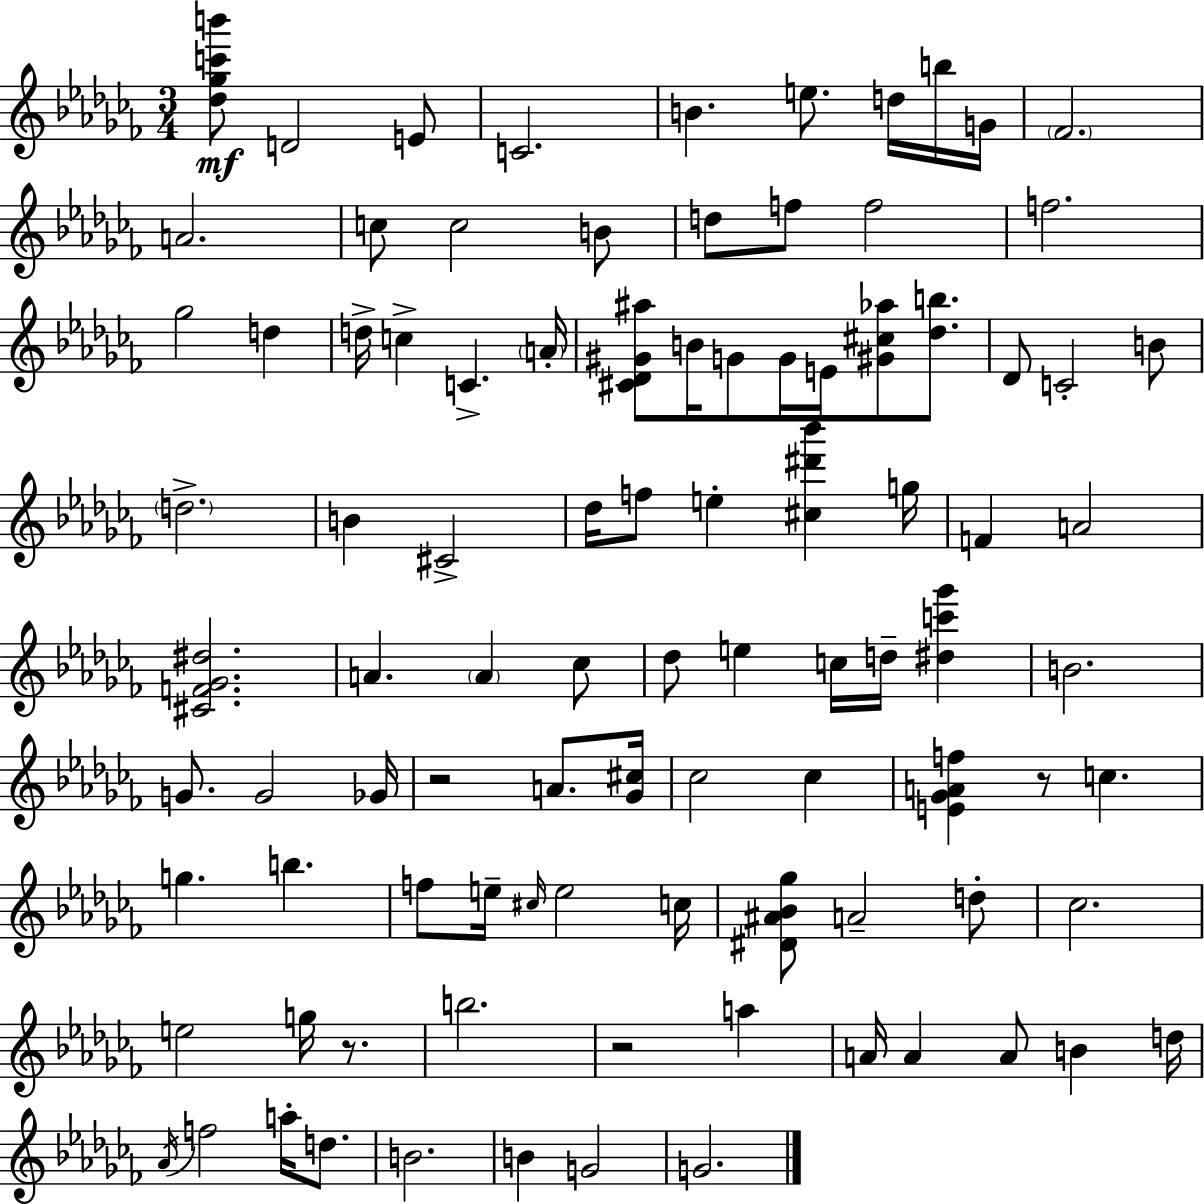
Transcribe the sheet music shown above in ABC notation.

X:1
T:
M:3/4
L:1/8
K:Abm
!mf![dg=c'=b'] =D4 =E | =C6 | =B3 =e3/2 =d/2 =b/2 =G/2 | F6 |
=A6 | =c =c4 =B | =d =f =f4 | =f6 |
g4 =d2 | !accent!=d/2 !accent!=c2 !accent!=C3 .=A/2 | [^CD^G^a] =B/2 =G =G/2 =E/2 [^G^c_a] [d=b]3/2 | D .=C4 =B |
!accent!=d6 | =B2 !accent!^C4 | d/2 =f .=e2 [^c^d'b']2 =g/2 | =F2 =A4 |
[^C=FG^d]6 | =A3 =A2 c | d =e2 =c/2 !tenuto!=d/2 [^d=c'g']2 | =B6 |
=G3/2 =G4 _G/2 | z4 =A3/2 [G^c]/2 | c4 c2 | [=EG=A=f]2 z =c3 |
=g3 =b3 | =f !tenuto!=e/2 {^c/2} =e4 =c/2 | [^D^ABg] !tenuto!=A4 .=d | c6 |
=e4 =g/2 z3/2 | =b6 | z4 =a2 | =A/2 =A2 =A =B2 =d/2 |
{/A/2} =f4 .=a/2 =d3/2 | =B6 | =B2 =G4 | =G6 |]